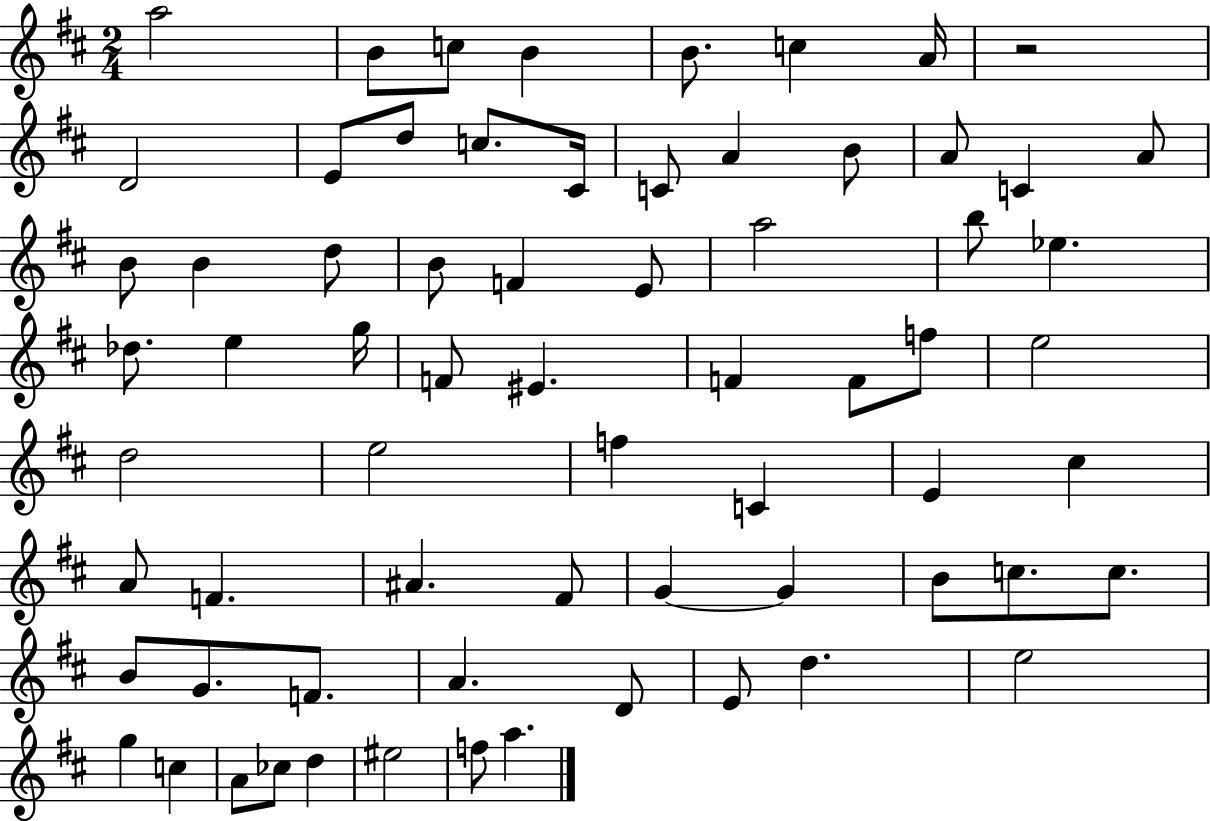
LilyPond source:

{
  \clef treble
  \numericTimeSignature
  \time 2/4
  \key d \major
  a''2 | b'8 c''8 b'4 | b'8. c''4 a'16 | r2 | \break d'2 | e'8 d''8 c''8. cis'16 | c'8 a'4 b'8 | a'8 c'4 a'8 | \break b'8 b'4 d''8 | b'8 f'4 e'8 | a''2 | b''8 ees''4. | \break des''8. e''4 g''16 | f'8 eis'4. | f'4 f'8 f''8 | e''2 | \break d''2 | e''2 | f''4 c'4 | e'4 cis''4 | \break a'8 f'4. | ais'4. fis'8 | g'4~ g'4 | b'8 c''8. c''8. | \break b'8 g'8. f'8. | a'4. d'8 | e'8 d''4. | e''2 | \break g''4 c''4 | a'8 ces''8 d''4 | eis''2 | f''8 a''4. | \break \bar "|."
}